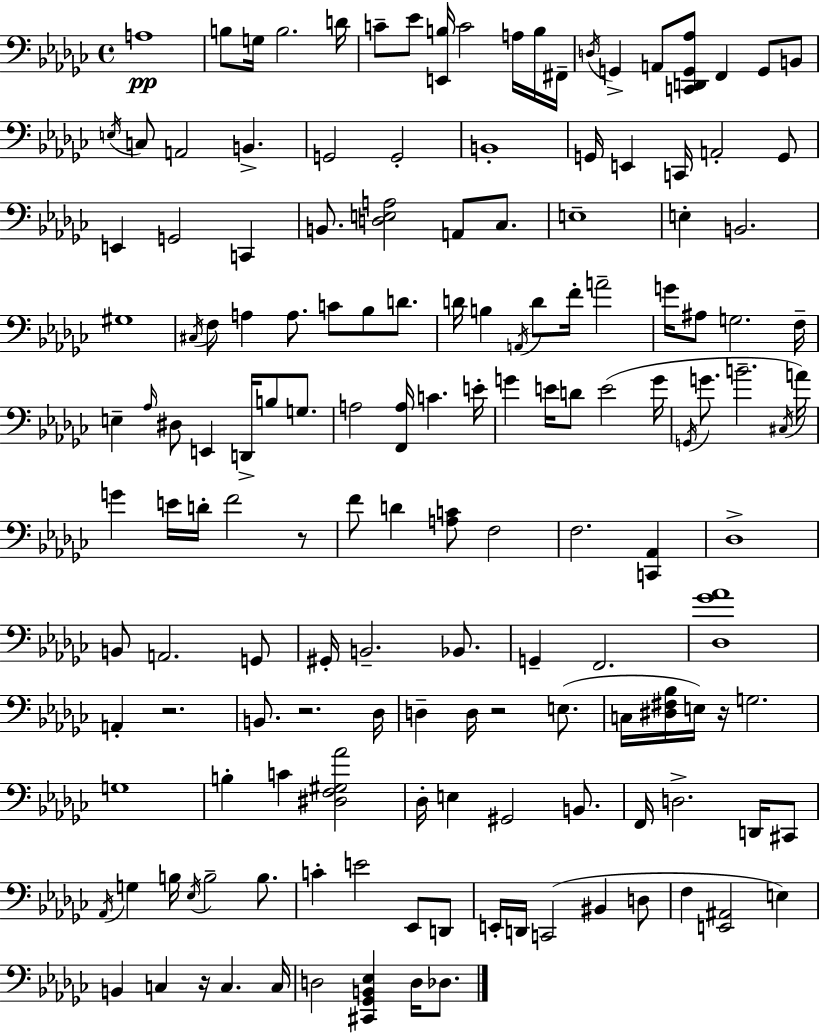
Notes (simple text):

A3/w B3/e G3/s B3/h. D4/s C4/e Eb4/e [E2,B3]/s C4/h A3/s B3/s F#2/s {D3/s} G2/q A2/e [C2,D2,G2,Ab3]/e F2/q G2/e B2/e {E3/s} C3/e A2/h B2/q. G2/h G2/h B2/w G2/s E2/q C2/s A2/h G2/e E2/q G2/h C2/q B2/e. [D3,E3,A3]/h A2/e Cb3/e. E3/w E3/q B2/h. G#3/w {C#3/s} F3/e A3/q A3/e. C4/e Bb3/e D4/e. D4/s B3/q {A2/s} D4/e F4/s A4/h G4/s A#3/e G3/h. F3/s E3/q {Ab3/s} D#3/e E2/q D2/s B3/e G3/e. A3/h [F2,A3]/s C4/q. E4/s G4/q E4/s D4/e E4/h G4/s {G2/s} G4/e. B4/h. {C#3/s} A4/s G4/q E4/s D4/s F4/h R/e F4/e D4/q [A3,C4]/e F3/h F3/h. [C2,Ab2]/q Db3/w B2/e A2/h. G2/e G#2/s B2/h. Bb2/e. G2/q F2/h. [Db3,Gb4,Ab4]/w A2/q R/h. B2/e. R/h. Db3/s D3/q D3/s R/h E3/e. C3/s [D#3,F#3,Bb3]/s E3/s R/s G3/h. G3/w B3/q C4/q [D#3,F3,G#3,Ab4]/h Db3/s E3/q G#2/h B2/e. F2/s D3/h. D2/s C#2/e {Ab2/s} G3/q B3/s {Eb3/s} B3/h B3/e. C4/q E4/h Eb2/e D2/e E2/s D2/s C2/h B#2/q D3/e F3/q [E2,A#2]/h E3/q B2/q C3/q R/s C3/q. C3/s D3/h [C#2,Gb2,B2,Eb3]/q D3/s Db3/e.